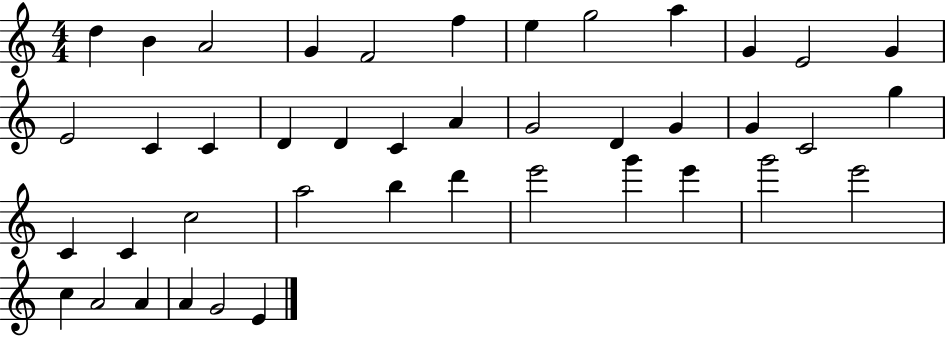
X:1
T:
M:4/4
L:1/8
K:C
d2 B2 A4 | G2 F4 f2 | e2 g4 a2 | G2 E4 G2 |
E4 C2 C2 | D2 D2 C2 A2 | G4 D2 G2 | G2 C4 g2 |
C2 C2 c4 | a4 b2 d'2 | e'4 g'2 e'2 | g'4 e'4 |
c2 A4 A2 | A2 G4 E2 |]